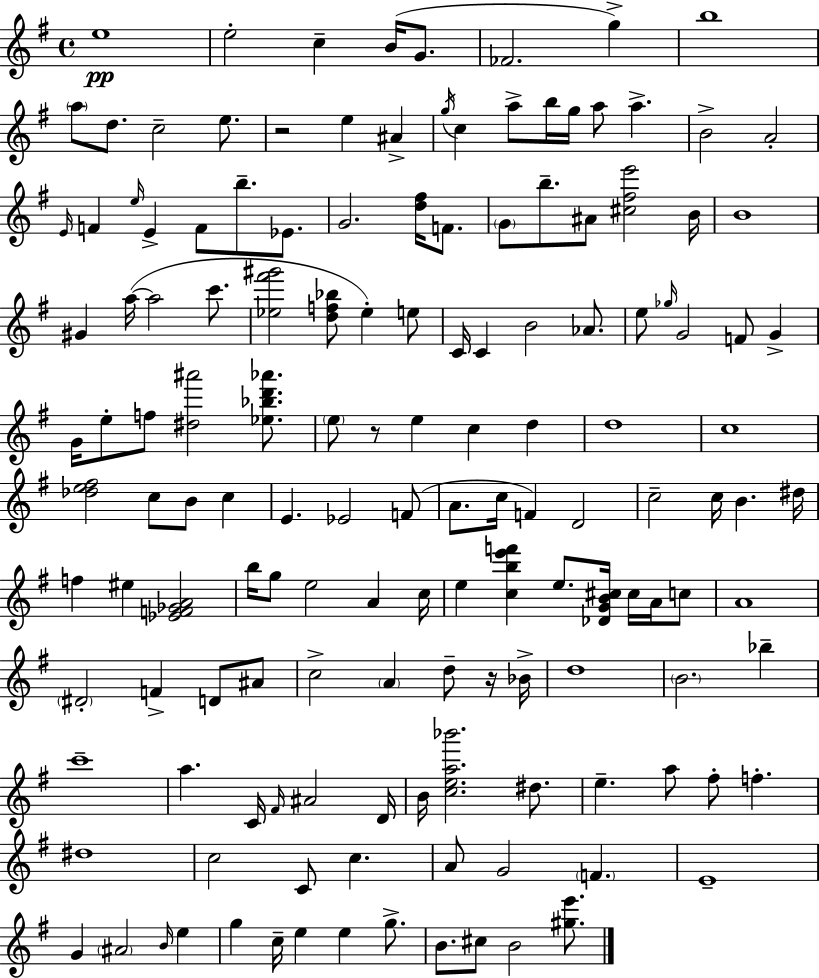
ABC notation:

X:1
T:
M:C
L:1/8
K:G
!pp!e8 | .e4 !tenuto!c2 (B/2 G3/2 | _F6 !accent!g2) | b8 |
a d3/2 !tenuto!c4 e3/2 | z4 e2 !accent!^A2 | {/g/2} c2 !accent!a b/2 g/2 a !accent!a3 | !accent!B4 .A4 |
{E/2} =F2 {e/2} !accent!E2 =F !tenuto!b3/2 _E3/2 | G6 [df]/2 =F3/2 | G !tenuto!b3/2 ^A [^cfe']4 B/2 | B8 |
^G2 (a/2- a4 c'3/2 | [_ef'^g']4 [d=f_b] ._e2) =e | C/2 C2 B4 _A3/2 | e {_g/2} =G4 =F !accent!=G2 |
G/2 .e =f [^d^a']4 [_e_b=d'_a']3/2 | e z e2 c2 d2 | d8 | c8 |
[_def]4 c B c2 | E3 _E4 (=F | A3/2 c/2 =F2) D4 | !tenuto!c4 c/2 B3 ^d/2 |
=f2 ^e2 [_E=F_GA]4 | b/2 g e4 A2 c/2 | e2 [cbe'=f']2 e3/2 [_DGB^c]/2 ^c/2 A/2 =c | A8 |
.^D4 !accent!=F2 =D ^A | !accent!c4 A2 !tenuto!d z/2 !accent!_B/2 | d8 | B6 !tenuto!_b2 |
!tenuto!c'8 | a3 C/2 {F/2} ^A4 D/2 | B/2 [cea_b']6 ^d3/2 | !tenuto!e3 a .f .=f3 |
^d8 | c4 C c3 | A G4 =F3 | !tenuto!E8 |
G2 ^A4 {B/2} e2 | g2 !tenuto!c/2 e2 e2 !accent!g3/2 | B3/2 ^c B4 [^ge']3/2 |]